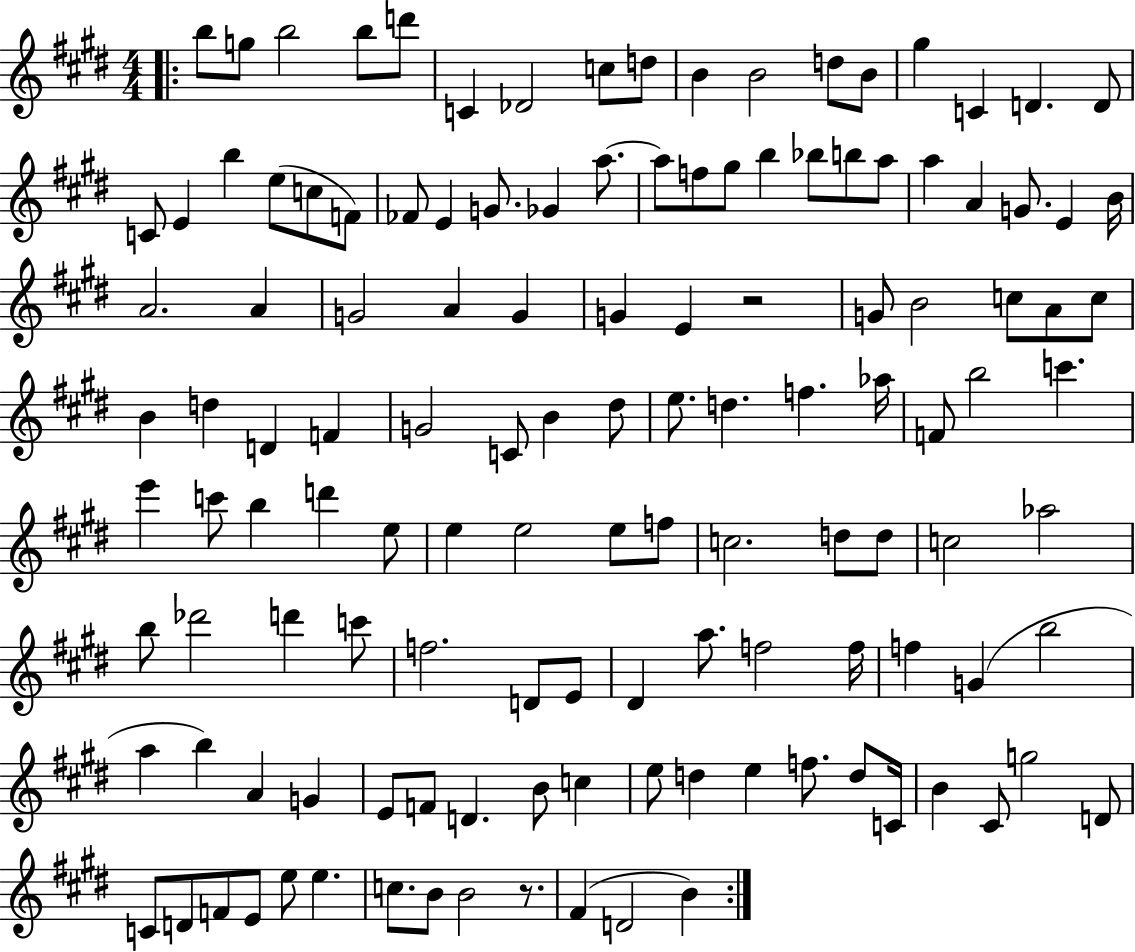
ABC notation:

X:1
T:
M:4/4
L:1/8
K:E
|: b =g b4 b =d' | =C2 _D4 =c =d | B2 B4 =d B | g2 =C2 =D3 =D |
=C E2 b2 (e =c =F) | _F E2 =G3/2 _G2 a3/2- | a =f g b2 _b =b a | a2 A2 =G3/2 E2 B/2 |
A6 A2 | =G4 A2 =G2 | =G2 E2 z4 | =G B4 =c A =c |
B2 =d2 =D2 =F2 | =G4 =C B2 d | e3/2 =d3 =f3 _a/2 | =F b4 =c'3 |
e'2 =c' b2 =d'2 e | e2 e4 e =f | =c6 =d =d | =c4 _a4 |
b _d'4 =d'2 =c' | =f6 =D E | D2 a3/2 =f4 =f/2 | =f2 (=G2 b4 |
a2 b2) A2 =G2 | E =F =D3 B =c2 | e =d2 e2 =f3/2 =d =C/2 | B2 C =g4 =D |
=C =D =F E e e3 | =c3/2 B B4 z3/2 | (F2 =D4 B2) :|